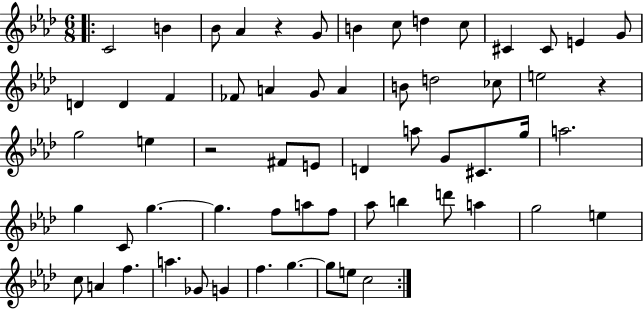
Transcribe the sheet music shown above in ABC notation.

X:1
T:
M:6/8
L:1/8
K:Ab
|: C4 =B2 | B A2 z2 G | =B2 c =d2 c | ^C2 ^C =E2 G |
=D2 =D2 F2 | _F =A2 G =A2 | =B =d4 _c | =e4 z2 |
g4 =e2 | z4 ^F =E | =D2 =a G ^C3/2 g/2 | =a6 |
g2 C g3- | g3 f =a f | a =b2 =d' =a2 | g4 =e2 |
c =A2 f3 | =a3 _G =G2 | f3 g3- | g =e c4 :|